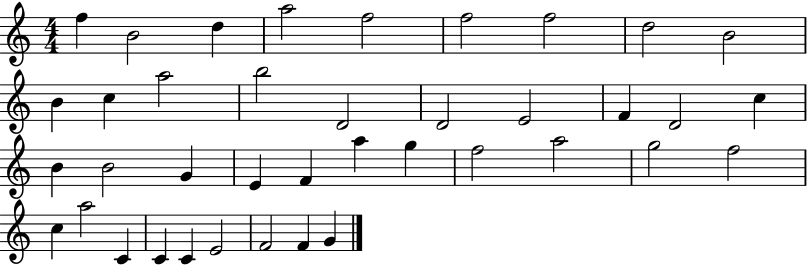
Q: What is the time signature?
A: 4/4